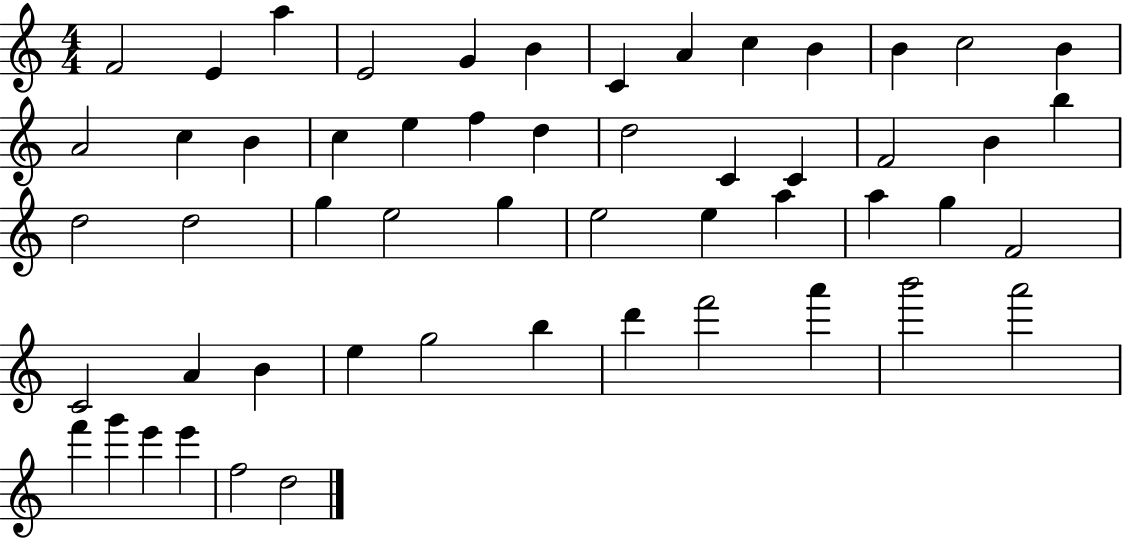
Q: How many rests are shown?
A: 0